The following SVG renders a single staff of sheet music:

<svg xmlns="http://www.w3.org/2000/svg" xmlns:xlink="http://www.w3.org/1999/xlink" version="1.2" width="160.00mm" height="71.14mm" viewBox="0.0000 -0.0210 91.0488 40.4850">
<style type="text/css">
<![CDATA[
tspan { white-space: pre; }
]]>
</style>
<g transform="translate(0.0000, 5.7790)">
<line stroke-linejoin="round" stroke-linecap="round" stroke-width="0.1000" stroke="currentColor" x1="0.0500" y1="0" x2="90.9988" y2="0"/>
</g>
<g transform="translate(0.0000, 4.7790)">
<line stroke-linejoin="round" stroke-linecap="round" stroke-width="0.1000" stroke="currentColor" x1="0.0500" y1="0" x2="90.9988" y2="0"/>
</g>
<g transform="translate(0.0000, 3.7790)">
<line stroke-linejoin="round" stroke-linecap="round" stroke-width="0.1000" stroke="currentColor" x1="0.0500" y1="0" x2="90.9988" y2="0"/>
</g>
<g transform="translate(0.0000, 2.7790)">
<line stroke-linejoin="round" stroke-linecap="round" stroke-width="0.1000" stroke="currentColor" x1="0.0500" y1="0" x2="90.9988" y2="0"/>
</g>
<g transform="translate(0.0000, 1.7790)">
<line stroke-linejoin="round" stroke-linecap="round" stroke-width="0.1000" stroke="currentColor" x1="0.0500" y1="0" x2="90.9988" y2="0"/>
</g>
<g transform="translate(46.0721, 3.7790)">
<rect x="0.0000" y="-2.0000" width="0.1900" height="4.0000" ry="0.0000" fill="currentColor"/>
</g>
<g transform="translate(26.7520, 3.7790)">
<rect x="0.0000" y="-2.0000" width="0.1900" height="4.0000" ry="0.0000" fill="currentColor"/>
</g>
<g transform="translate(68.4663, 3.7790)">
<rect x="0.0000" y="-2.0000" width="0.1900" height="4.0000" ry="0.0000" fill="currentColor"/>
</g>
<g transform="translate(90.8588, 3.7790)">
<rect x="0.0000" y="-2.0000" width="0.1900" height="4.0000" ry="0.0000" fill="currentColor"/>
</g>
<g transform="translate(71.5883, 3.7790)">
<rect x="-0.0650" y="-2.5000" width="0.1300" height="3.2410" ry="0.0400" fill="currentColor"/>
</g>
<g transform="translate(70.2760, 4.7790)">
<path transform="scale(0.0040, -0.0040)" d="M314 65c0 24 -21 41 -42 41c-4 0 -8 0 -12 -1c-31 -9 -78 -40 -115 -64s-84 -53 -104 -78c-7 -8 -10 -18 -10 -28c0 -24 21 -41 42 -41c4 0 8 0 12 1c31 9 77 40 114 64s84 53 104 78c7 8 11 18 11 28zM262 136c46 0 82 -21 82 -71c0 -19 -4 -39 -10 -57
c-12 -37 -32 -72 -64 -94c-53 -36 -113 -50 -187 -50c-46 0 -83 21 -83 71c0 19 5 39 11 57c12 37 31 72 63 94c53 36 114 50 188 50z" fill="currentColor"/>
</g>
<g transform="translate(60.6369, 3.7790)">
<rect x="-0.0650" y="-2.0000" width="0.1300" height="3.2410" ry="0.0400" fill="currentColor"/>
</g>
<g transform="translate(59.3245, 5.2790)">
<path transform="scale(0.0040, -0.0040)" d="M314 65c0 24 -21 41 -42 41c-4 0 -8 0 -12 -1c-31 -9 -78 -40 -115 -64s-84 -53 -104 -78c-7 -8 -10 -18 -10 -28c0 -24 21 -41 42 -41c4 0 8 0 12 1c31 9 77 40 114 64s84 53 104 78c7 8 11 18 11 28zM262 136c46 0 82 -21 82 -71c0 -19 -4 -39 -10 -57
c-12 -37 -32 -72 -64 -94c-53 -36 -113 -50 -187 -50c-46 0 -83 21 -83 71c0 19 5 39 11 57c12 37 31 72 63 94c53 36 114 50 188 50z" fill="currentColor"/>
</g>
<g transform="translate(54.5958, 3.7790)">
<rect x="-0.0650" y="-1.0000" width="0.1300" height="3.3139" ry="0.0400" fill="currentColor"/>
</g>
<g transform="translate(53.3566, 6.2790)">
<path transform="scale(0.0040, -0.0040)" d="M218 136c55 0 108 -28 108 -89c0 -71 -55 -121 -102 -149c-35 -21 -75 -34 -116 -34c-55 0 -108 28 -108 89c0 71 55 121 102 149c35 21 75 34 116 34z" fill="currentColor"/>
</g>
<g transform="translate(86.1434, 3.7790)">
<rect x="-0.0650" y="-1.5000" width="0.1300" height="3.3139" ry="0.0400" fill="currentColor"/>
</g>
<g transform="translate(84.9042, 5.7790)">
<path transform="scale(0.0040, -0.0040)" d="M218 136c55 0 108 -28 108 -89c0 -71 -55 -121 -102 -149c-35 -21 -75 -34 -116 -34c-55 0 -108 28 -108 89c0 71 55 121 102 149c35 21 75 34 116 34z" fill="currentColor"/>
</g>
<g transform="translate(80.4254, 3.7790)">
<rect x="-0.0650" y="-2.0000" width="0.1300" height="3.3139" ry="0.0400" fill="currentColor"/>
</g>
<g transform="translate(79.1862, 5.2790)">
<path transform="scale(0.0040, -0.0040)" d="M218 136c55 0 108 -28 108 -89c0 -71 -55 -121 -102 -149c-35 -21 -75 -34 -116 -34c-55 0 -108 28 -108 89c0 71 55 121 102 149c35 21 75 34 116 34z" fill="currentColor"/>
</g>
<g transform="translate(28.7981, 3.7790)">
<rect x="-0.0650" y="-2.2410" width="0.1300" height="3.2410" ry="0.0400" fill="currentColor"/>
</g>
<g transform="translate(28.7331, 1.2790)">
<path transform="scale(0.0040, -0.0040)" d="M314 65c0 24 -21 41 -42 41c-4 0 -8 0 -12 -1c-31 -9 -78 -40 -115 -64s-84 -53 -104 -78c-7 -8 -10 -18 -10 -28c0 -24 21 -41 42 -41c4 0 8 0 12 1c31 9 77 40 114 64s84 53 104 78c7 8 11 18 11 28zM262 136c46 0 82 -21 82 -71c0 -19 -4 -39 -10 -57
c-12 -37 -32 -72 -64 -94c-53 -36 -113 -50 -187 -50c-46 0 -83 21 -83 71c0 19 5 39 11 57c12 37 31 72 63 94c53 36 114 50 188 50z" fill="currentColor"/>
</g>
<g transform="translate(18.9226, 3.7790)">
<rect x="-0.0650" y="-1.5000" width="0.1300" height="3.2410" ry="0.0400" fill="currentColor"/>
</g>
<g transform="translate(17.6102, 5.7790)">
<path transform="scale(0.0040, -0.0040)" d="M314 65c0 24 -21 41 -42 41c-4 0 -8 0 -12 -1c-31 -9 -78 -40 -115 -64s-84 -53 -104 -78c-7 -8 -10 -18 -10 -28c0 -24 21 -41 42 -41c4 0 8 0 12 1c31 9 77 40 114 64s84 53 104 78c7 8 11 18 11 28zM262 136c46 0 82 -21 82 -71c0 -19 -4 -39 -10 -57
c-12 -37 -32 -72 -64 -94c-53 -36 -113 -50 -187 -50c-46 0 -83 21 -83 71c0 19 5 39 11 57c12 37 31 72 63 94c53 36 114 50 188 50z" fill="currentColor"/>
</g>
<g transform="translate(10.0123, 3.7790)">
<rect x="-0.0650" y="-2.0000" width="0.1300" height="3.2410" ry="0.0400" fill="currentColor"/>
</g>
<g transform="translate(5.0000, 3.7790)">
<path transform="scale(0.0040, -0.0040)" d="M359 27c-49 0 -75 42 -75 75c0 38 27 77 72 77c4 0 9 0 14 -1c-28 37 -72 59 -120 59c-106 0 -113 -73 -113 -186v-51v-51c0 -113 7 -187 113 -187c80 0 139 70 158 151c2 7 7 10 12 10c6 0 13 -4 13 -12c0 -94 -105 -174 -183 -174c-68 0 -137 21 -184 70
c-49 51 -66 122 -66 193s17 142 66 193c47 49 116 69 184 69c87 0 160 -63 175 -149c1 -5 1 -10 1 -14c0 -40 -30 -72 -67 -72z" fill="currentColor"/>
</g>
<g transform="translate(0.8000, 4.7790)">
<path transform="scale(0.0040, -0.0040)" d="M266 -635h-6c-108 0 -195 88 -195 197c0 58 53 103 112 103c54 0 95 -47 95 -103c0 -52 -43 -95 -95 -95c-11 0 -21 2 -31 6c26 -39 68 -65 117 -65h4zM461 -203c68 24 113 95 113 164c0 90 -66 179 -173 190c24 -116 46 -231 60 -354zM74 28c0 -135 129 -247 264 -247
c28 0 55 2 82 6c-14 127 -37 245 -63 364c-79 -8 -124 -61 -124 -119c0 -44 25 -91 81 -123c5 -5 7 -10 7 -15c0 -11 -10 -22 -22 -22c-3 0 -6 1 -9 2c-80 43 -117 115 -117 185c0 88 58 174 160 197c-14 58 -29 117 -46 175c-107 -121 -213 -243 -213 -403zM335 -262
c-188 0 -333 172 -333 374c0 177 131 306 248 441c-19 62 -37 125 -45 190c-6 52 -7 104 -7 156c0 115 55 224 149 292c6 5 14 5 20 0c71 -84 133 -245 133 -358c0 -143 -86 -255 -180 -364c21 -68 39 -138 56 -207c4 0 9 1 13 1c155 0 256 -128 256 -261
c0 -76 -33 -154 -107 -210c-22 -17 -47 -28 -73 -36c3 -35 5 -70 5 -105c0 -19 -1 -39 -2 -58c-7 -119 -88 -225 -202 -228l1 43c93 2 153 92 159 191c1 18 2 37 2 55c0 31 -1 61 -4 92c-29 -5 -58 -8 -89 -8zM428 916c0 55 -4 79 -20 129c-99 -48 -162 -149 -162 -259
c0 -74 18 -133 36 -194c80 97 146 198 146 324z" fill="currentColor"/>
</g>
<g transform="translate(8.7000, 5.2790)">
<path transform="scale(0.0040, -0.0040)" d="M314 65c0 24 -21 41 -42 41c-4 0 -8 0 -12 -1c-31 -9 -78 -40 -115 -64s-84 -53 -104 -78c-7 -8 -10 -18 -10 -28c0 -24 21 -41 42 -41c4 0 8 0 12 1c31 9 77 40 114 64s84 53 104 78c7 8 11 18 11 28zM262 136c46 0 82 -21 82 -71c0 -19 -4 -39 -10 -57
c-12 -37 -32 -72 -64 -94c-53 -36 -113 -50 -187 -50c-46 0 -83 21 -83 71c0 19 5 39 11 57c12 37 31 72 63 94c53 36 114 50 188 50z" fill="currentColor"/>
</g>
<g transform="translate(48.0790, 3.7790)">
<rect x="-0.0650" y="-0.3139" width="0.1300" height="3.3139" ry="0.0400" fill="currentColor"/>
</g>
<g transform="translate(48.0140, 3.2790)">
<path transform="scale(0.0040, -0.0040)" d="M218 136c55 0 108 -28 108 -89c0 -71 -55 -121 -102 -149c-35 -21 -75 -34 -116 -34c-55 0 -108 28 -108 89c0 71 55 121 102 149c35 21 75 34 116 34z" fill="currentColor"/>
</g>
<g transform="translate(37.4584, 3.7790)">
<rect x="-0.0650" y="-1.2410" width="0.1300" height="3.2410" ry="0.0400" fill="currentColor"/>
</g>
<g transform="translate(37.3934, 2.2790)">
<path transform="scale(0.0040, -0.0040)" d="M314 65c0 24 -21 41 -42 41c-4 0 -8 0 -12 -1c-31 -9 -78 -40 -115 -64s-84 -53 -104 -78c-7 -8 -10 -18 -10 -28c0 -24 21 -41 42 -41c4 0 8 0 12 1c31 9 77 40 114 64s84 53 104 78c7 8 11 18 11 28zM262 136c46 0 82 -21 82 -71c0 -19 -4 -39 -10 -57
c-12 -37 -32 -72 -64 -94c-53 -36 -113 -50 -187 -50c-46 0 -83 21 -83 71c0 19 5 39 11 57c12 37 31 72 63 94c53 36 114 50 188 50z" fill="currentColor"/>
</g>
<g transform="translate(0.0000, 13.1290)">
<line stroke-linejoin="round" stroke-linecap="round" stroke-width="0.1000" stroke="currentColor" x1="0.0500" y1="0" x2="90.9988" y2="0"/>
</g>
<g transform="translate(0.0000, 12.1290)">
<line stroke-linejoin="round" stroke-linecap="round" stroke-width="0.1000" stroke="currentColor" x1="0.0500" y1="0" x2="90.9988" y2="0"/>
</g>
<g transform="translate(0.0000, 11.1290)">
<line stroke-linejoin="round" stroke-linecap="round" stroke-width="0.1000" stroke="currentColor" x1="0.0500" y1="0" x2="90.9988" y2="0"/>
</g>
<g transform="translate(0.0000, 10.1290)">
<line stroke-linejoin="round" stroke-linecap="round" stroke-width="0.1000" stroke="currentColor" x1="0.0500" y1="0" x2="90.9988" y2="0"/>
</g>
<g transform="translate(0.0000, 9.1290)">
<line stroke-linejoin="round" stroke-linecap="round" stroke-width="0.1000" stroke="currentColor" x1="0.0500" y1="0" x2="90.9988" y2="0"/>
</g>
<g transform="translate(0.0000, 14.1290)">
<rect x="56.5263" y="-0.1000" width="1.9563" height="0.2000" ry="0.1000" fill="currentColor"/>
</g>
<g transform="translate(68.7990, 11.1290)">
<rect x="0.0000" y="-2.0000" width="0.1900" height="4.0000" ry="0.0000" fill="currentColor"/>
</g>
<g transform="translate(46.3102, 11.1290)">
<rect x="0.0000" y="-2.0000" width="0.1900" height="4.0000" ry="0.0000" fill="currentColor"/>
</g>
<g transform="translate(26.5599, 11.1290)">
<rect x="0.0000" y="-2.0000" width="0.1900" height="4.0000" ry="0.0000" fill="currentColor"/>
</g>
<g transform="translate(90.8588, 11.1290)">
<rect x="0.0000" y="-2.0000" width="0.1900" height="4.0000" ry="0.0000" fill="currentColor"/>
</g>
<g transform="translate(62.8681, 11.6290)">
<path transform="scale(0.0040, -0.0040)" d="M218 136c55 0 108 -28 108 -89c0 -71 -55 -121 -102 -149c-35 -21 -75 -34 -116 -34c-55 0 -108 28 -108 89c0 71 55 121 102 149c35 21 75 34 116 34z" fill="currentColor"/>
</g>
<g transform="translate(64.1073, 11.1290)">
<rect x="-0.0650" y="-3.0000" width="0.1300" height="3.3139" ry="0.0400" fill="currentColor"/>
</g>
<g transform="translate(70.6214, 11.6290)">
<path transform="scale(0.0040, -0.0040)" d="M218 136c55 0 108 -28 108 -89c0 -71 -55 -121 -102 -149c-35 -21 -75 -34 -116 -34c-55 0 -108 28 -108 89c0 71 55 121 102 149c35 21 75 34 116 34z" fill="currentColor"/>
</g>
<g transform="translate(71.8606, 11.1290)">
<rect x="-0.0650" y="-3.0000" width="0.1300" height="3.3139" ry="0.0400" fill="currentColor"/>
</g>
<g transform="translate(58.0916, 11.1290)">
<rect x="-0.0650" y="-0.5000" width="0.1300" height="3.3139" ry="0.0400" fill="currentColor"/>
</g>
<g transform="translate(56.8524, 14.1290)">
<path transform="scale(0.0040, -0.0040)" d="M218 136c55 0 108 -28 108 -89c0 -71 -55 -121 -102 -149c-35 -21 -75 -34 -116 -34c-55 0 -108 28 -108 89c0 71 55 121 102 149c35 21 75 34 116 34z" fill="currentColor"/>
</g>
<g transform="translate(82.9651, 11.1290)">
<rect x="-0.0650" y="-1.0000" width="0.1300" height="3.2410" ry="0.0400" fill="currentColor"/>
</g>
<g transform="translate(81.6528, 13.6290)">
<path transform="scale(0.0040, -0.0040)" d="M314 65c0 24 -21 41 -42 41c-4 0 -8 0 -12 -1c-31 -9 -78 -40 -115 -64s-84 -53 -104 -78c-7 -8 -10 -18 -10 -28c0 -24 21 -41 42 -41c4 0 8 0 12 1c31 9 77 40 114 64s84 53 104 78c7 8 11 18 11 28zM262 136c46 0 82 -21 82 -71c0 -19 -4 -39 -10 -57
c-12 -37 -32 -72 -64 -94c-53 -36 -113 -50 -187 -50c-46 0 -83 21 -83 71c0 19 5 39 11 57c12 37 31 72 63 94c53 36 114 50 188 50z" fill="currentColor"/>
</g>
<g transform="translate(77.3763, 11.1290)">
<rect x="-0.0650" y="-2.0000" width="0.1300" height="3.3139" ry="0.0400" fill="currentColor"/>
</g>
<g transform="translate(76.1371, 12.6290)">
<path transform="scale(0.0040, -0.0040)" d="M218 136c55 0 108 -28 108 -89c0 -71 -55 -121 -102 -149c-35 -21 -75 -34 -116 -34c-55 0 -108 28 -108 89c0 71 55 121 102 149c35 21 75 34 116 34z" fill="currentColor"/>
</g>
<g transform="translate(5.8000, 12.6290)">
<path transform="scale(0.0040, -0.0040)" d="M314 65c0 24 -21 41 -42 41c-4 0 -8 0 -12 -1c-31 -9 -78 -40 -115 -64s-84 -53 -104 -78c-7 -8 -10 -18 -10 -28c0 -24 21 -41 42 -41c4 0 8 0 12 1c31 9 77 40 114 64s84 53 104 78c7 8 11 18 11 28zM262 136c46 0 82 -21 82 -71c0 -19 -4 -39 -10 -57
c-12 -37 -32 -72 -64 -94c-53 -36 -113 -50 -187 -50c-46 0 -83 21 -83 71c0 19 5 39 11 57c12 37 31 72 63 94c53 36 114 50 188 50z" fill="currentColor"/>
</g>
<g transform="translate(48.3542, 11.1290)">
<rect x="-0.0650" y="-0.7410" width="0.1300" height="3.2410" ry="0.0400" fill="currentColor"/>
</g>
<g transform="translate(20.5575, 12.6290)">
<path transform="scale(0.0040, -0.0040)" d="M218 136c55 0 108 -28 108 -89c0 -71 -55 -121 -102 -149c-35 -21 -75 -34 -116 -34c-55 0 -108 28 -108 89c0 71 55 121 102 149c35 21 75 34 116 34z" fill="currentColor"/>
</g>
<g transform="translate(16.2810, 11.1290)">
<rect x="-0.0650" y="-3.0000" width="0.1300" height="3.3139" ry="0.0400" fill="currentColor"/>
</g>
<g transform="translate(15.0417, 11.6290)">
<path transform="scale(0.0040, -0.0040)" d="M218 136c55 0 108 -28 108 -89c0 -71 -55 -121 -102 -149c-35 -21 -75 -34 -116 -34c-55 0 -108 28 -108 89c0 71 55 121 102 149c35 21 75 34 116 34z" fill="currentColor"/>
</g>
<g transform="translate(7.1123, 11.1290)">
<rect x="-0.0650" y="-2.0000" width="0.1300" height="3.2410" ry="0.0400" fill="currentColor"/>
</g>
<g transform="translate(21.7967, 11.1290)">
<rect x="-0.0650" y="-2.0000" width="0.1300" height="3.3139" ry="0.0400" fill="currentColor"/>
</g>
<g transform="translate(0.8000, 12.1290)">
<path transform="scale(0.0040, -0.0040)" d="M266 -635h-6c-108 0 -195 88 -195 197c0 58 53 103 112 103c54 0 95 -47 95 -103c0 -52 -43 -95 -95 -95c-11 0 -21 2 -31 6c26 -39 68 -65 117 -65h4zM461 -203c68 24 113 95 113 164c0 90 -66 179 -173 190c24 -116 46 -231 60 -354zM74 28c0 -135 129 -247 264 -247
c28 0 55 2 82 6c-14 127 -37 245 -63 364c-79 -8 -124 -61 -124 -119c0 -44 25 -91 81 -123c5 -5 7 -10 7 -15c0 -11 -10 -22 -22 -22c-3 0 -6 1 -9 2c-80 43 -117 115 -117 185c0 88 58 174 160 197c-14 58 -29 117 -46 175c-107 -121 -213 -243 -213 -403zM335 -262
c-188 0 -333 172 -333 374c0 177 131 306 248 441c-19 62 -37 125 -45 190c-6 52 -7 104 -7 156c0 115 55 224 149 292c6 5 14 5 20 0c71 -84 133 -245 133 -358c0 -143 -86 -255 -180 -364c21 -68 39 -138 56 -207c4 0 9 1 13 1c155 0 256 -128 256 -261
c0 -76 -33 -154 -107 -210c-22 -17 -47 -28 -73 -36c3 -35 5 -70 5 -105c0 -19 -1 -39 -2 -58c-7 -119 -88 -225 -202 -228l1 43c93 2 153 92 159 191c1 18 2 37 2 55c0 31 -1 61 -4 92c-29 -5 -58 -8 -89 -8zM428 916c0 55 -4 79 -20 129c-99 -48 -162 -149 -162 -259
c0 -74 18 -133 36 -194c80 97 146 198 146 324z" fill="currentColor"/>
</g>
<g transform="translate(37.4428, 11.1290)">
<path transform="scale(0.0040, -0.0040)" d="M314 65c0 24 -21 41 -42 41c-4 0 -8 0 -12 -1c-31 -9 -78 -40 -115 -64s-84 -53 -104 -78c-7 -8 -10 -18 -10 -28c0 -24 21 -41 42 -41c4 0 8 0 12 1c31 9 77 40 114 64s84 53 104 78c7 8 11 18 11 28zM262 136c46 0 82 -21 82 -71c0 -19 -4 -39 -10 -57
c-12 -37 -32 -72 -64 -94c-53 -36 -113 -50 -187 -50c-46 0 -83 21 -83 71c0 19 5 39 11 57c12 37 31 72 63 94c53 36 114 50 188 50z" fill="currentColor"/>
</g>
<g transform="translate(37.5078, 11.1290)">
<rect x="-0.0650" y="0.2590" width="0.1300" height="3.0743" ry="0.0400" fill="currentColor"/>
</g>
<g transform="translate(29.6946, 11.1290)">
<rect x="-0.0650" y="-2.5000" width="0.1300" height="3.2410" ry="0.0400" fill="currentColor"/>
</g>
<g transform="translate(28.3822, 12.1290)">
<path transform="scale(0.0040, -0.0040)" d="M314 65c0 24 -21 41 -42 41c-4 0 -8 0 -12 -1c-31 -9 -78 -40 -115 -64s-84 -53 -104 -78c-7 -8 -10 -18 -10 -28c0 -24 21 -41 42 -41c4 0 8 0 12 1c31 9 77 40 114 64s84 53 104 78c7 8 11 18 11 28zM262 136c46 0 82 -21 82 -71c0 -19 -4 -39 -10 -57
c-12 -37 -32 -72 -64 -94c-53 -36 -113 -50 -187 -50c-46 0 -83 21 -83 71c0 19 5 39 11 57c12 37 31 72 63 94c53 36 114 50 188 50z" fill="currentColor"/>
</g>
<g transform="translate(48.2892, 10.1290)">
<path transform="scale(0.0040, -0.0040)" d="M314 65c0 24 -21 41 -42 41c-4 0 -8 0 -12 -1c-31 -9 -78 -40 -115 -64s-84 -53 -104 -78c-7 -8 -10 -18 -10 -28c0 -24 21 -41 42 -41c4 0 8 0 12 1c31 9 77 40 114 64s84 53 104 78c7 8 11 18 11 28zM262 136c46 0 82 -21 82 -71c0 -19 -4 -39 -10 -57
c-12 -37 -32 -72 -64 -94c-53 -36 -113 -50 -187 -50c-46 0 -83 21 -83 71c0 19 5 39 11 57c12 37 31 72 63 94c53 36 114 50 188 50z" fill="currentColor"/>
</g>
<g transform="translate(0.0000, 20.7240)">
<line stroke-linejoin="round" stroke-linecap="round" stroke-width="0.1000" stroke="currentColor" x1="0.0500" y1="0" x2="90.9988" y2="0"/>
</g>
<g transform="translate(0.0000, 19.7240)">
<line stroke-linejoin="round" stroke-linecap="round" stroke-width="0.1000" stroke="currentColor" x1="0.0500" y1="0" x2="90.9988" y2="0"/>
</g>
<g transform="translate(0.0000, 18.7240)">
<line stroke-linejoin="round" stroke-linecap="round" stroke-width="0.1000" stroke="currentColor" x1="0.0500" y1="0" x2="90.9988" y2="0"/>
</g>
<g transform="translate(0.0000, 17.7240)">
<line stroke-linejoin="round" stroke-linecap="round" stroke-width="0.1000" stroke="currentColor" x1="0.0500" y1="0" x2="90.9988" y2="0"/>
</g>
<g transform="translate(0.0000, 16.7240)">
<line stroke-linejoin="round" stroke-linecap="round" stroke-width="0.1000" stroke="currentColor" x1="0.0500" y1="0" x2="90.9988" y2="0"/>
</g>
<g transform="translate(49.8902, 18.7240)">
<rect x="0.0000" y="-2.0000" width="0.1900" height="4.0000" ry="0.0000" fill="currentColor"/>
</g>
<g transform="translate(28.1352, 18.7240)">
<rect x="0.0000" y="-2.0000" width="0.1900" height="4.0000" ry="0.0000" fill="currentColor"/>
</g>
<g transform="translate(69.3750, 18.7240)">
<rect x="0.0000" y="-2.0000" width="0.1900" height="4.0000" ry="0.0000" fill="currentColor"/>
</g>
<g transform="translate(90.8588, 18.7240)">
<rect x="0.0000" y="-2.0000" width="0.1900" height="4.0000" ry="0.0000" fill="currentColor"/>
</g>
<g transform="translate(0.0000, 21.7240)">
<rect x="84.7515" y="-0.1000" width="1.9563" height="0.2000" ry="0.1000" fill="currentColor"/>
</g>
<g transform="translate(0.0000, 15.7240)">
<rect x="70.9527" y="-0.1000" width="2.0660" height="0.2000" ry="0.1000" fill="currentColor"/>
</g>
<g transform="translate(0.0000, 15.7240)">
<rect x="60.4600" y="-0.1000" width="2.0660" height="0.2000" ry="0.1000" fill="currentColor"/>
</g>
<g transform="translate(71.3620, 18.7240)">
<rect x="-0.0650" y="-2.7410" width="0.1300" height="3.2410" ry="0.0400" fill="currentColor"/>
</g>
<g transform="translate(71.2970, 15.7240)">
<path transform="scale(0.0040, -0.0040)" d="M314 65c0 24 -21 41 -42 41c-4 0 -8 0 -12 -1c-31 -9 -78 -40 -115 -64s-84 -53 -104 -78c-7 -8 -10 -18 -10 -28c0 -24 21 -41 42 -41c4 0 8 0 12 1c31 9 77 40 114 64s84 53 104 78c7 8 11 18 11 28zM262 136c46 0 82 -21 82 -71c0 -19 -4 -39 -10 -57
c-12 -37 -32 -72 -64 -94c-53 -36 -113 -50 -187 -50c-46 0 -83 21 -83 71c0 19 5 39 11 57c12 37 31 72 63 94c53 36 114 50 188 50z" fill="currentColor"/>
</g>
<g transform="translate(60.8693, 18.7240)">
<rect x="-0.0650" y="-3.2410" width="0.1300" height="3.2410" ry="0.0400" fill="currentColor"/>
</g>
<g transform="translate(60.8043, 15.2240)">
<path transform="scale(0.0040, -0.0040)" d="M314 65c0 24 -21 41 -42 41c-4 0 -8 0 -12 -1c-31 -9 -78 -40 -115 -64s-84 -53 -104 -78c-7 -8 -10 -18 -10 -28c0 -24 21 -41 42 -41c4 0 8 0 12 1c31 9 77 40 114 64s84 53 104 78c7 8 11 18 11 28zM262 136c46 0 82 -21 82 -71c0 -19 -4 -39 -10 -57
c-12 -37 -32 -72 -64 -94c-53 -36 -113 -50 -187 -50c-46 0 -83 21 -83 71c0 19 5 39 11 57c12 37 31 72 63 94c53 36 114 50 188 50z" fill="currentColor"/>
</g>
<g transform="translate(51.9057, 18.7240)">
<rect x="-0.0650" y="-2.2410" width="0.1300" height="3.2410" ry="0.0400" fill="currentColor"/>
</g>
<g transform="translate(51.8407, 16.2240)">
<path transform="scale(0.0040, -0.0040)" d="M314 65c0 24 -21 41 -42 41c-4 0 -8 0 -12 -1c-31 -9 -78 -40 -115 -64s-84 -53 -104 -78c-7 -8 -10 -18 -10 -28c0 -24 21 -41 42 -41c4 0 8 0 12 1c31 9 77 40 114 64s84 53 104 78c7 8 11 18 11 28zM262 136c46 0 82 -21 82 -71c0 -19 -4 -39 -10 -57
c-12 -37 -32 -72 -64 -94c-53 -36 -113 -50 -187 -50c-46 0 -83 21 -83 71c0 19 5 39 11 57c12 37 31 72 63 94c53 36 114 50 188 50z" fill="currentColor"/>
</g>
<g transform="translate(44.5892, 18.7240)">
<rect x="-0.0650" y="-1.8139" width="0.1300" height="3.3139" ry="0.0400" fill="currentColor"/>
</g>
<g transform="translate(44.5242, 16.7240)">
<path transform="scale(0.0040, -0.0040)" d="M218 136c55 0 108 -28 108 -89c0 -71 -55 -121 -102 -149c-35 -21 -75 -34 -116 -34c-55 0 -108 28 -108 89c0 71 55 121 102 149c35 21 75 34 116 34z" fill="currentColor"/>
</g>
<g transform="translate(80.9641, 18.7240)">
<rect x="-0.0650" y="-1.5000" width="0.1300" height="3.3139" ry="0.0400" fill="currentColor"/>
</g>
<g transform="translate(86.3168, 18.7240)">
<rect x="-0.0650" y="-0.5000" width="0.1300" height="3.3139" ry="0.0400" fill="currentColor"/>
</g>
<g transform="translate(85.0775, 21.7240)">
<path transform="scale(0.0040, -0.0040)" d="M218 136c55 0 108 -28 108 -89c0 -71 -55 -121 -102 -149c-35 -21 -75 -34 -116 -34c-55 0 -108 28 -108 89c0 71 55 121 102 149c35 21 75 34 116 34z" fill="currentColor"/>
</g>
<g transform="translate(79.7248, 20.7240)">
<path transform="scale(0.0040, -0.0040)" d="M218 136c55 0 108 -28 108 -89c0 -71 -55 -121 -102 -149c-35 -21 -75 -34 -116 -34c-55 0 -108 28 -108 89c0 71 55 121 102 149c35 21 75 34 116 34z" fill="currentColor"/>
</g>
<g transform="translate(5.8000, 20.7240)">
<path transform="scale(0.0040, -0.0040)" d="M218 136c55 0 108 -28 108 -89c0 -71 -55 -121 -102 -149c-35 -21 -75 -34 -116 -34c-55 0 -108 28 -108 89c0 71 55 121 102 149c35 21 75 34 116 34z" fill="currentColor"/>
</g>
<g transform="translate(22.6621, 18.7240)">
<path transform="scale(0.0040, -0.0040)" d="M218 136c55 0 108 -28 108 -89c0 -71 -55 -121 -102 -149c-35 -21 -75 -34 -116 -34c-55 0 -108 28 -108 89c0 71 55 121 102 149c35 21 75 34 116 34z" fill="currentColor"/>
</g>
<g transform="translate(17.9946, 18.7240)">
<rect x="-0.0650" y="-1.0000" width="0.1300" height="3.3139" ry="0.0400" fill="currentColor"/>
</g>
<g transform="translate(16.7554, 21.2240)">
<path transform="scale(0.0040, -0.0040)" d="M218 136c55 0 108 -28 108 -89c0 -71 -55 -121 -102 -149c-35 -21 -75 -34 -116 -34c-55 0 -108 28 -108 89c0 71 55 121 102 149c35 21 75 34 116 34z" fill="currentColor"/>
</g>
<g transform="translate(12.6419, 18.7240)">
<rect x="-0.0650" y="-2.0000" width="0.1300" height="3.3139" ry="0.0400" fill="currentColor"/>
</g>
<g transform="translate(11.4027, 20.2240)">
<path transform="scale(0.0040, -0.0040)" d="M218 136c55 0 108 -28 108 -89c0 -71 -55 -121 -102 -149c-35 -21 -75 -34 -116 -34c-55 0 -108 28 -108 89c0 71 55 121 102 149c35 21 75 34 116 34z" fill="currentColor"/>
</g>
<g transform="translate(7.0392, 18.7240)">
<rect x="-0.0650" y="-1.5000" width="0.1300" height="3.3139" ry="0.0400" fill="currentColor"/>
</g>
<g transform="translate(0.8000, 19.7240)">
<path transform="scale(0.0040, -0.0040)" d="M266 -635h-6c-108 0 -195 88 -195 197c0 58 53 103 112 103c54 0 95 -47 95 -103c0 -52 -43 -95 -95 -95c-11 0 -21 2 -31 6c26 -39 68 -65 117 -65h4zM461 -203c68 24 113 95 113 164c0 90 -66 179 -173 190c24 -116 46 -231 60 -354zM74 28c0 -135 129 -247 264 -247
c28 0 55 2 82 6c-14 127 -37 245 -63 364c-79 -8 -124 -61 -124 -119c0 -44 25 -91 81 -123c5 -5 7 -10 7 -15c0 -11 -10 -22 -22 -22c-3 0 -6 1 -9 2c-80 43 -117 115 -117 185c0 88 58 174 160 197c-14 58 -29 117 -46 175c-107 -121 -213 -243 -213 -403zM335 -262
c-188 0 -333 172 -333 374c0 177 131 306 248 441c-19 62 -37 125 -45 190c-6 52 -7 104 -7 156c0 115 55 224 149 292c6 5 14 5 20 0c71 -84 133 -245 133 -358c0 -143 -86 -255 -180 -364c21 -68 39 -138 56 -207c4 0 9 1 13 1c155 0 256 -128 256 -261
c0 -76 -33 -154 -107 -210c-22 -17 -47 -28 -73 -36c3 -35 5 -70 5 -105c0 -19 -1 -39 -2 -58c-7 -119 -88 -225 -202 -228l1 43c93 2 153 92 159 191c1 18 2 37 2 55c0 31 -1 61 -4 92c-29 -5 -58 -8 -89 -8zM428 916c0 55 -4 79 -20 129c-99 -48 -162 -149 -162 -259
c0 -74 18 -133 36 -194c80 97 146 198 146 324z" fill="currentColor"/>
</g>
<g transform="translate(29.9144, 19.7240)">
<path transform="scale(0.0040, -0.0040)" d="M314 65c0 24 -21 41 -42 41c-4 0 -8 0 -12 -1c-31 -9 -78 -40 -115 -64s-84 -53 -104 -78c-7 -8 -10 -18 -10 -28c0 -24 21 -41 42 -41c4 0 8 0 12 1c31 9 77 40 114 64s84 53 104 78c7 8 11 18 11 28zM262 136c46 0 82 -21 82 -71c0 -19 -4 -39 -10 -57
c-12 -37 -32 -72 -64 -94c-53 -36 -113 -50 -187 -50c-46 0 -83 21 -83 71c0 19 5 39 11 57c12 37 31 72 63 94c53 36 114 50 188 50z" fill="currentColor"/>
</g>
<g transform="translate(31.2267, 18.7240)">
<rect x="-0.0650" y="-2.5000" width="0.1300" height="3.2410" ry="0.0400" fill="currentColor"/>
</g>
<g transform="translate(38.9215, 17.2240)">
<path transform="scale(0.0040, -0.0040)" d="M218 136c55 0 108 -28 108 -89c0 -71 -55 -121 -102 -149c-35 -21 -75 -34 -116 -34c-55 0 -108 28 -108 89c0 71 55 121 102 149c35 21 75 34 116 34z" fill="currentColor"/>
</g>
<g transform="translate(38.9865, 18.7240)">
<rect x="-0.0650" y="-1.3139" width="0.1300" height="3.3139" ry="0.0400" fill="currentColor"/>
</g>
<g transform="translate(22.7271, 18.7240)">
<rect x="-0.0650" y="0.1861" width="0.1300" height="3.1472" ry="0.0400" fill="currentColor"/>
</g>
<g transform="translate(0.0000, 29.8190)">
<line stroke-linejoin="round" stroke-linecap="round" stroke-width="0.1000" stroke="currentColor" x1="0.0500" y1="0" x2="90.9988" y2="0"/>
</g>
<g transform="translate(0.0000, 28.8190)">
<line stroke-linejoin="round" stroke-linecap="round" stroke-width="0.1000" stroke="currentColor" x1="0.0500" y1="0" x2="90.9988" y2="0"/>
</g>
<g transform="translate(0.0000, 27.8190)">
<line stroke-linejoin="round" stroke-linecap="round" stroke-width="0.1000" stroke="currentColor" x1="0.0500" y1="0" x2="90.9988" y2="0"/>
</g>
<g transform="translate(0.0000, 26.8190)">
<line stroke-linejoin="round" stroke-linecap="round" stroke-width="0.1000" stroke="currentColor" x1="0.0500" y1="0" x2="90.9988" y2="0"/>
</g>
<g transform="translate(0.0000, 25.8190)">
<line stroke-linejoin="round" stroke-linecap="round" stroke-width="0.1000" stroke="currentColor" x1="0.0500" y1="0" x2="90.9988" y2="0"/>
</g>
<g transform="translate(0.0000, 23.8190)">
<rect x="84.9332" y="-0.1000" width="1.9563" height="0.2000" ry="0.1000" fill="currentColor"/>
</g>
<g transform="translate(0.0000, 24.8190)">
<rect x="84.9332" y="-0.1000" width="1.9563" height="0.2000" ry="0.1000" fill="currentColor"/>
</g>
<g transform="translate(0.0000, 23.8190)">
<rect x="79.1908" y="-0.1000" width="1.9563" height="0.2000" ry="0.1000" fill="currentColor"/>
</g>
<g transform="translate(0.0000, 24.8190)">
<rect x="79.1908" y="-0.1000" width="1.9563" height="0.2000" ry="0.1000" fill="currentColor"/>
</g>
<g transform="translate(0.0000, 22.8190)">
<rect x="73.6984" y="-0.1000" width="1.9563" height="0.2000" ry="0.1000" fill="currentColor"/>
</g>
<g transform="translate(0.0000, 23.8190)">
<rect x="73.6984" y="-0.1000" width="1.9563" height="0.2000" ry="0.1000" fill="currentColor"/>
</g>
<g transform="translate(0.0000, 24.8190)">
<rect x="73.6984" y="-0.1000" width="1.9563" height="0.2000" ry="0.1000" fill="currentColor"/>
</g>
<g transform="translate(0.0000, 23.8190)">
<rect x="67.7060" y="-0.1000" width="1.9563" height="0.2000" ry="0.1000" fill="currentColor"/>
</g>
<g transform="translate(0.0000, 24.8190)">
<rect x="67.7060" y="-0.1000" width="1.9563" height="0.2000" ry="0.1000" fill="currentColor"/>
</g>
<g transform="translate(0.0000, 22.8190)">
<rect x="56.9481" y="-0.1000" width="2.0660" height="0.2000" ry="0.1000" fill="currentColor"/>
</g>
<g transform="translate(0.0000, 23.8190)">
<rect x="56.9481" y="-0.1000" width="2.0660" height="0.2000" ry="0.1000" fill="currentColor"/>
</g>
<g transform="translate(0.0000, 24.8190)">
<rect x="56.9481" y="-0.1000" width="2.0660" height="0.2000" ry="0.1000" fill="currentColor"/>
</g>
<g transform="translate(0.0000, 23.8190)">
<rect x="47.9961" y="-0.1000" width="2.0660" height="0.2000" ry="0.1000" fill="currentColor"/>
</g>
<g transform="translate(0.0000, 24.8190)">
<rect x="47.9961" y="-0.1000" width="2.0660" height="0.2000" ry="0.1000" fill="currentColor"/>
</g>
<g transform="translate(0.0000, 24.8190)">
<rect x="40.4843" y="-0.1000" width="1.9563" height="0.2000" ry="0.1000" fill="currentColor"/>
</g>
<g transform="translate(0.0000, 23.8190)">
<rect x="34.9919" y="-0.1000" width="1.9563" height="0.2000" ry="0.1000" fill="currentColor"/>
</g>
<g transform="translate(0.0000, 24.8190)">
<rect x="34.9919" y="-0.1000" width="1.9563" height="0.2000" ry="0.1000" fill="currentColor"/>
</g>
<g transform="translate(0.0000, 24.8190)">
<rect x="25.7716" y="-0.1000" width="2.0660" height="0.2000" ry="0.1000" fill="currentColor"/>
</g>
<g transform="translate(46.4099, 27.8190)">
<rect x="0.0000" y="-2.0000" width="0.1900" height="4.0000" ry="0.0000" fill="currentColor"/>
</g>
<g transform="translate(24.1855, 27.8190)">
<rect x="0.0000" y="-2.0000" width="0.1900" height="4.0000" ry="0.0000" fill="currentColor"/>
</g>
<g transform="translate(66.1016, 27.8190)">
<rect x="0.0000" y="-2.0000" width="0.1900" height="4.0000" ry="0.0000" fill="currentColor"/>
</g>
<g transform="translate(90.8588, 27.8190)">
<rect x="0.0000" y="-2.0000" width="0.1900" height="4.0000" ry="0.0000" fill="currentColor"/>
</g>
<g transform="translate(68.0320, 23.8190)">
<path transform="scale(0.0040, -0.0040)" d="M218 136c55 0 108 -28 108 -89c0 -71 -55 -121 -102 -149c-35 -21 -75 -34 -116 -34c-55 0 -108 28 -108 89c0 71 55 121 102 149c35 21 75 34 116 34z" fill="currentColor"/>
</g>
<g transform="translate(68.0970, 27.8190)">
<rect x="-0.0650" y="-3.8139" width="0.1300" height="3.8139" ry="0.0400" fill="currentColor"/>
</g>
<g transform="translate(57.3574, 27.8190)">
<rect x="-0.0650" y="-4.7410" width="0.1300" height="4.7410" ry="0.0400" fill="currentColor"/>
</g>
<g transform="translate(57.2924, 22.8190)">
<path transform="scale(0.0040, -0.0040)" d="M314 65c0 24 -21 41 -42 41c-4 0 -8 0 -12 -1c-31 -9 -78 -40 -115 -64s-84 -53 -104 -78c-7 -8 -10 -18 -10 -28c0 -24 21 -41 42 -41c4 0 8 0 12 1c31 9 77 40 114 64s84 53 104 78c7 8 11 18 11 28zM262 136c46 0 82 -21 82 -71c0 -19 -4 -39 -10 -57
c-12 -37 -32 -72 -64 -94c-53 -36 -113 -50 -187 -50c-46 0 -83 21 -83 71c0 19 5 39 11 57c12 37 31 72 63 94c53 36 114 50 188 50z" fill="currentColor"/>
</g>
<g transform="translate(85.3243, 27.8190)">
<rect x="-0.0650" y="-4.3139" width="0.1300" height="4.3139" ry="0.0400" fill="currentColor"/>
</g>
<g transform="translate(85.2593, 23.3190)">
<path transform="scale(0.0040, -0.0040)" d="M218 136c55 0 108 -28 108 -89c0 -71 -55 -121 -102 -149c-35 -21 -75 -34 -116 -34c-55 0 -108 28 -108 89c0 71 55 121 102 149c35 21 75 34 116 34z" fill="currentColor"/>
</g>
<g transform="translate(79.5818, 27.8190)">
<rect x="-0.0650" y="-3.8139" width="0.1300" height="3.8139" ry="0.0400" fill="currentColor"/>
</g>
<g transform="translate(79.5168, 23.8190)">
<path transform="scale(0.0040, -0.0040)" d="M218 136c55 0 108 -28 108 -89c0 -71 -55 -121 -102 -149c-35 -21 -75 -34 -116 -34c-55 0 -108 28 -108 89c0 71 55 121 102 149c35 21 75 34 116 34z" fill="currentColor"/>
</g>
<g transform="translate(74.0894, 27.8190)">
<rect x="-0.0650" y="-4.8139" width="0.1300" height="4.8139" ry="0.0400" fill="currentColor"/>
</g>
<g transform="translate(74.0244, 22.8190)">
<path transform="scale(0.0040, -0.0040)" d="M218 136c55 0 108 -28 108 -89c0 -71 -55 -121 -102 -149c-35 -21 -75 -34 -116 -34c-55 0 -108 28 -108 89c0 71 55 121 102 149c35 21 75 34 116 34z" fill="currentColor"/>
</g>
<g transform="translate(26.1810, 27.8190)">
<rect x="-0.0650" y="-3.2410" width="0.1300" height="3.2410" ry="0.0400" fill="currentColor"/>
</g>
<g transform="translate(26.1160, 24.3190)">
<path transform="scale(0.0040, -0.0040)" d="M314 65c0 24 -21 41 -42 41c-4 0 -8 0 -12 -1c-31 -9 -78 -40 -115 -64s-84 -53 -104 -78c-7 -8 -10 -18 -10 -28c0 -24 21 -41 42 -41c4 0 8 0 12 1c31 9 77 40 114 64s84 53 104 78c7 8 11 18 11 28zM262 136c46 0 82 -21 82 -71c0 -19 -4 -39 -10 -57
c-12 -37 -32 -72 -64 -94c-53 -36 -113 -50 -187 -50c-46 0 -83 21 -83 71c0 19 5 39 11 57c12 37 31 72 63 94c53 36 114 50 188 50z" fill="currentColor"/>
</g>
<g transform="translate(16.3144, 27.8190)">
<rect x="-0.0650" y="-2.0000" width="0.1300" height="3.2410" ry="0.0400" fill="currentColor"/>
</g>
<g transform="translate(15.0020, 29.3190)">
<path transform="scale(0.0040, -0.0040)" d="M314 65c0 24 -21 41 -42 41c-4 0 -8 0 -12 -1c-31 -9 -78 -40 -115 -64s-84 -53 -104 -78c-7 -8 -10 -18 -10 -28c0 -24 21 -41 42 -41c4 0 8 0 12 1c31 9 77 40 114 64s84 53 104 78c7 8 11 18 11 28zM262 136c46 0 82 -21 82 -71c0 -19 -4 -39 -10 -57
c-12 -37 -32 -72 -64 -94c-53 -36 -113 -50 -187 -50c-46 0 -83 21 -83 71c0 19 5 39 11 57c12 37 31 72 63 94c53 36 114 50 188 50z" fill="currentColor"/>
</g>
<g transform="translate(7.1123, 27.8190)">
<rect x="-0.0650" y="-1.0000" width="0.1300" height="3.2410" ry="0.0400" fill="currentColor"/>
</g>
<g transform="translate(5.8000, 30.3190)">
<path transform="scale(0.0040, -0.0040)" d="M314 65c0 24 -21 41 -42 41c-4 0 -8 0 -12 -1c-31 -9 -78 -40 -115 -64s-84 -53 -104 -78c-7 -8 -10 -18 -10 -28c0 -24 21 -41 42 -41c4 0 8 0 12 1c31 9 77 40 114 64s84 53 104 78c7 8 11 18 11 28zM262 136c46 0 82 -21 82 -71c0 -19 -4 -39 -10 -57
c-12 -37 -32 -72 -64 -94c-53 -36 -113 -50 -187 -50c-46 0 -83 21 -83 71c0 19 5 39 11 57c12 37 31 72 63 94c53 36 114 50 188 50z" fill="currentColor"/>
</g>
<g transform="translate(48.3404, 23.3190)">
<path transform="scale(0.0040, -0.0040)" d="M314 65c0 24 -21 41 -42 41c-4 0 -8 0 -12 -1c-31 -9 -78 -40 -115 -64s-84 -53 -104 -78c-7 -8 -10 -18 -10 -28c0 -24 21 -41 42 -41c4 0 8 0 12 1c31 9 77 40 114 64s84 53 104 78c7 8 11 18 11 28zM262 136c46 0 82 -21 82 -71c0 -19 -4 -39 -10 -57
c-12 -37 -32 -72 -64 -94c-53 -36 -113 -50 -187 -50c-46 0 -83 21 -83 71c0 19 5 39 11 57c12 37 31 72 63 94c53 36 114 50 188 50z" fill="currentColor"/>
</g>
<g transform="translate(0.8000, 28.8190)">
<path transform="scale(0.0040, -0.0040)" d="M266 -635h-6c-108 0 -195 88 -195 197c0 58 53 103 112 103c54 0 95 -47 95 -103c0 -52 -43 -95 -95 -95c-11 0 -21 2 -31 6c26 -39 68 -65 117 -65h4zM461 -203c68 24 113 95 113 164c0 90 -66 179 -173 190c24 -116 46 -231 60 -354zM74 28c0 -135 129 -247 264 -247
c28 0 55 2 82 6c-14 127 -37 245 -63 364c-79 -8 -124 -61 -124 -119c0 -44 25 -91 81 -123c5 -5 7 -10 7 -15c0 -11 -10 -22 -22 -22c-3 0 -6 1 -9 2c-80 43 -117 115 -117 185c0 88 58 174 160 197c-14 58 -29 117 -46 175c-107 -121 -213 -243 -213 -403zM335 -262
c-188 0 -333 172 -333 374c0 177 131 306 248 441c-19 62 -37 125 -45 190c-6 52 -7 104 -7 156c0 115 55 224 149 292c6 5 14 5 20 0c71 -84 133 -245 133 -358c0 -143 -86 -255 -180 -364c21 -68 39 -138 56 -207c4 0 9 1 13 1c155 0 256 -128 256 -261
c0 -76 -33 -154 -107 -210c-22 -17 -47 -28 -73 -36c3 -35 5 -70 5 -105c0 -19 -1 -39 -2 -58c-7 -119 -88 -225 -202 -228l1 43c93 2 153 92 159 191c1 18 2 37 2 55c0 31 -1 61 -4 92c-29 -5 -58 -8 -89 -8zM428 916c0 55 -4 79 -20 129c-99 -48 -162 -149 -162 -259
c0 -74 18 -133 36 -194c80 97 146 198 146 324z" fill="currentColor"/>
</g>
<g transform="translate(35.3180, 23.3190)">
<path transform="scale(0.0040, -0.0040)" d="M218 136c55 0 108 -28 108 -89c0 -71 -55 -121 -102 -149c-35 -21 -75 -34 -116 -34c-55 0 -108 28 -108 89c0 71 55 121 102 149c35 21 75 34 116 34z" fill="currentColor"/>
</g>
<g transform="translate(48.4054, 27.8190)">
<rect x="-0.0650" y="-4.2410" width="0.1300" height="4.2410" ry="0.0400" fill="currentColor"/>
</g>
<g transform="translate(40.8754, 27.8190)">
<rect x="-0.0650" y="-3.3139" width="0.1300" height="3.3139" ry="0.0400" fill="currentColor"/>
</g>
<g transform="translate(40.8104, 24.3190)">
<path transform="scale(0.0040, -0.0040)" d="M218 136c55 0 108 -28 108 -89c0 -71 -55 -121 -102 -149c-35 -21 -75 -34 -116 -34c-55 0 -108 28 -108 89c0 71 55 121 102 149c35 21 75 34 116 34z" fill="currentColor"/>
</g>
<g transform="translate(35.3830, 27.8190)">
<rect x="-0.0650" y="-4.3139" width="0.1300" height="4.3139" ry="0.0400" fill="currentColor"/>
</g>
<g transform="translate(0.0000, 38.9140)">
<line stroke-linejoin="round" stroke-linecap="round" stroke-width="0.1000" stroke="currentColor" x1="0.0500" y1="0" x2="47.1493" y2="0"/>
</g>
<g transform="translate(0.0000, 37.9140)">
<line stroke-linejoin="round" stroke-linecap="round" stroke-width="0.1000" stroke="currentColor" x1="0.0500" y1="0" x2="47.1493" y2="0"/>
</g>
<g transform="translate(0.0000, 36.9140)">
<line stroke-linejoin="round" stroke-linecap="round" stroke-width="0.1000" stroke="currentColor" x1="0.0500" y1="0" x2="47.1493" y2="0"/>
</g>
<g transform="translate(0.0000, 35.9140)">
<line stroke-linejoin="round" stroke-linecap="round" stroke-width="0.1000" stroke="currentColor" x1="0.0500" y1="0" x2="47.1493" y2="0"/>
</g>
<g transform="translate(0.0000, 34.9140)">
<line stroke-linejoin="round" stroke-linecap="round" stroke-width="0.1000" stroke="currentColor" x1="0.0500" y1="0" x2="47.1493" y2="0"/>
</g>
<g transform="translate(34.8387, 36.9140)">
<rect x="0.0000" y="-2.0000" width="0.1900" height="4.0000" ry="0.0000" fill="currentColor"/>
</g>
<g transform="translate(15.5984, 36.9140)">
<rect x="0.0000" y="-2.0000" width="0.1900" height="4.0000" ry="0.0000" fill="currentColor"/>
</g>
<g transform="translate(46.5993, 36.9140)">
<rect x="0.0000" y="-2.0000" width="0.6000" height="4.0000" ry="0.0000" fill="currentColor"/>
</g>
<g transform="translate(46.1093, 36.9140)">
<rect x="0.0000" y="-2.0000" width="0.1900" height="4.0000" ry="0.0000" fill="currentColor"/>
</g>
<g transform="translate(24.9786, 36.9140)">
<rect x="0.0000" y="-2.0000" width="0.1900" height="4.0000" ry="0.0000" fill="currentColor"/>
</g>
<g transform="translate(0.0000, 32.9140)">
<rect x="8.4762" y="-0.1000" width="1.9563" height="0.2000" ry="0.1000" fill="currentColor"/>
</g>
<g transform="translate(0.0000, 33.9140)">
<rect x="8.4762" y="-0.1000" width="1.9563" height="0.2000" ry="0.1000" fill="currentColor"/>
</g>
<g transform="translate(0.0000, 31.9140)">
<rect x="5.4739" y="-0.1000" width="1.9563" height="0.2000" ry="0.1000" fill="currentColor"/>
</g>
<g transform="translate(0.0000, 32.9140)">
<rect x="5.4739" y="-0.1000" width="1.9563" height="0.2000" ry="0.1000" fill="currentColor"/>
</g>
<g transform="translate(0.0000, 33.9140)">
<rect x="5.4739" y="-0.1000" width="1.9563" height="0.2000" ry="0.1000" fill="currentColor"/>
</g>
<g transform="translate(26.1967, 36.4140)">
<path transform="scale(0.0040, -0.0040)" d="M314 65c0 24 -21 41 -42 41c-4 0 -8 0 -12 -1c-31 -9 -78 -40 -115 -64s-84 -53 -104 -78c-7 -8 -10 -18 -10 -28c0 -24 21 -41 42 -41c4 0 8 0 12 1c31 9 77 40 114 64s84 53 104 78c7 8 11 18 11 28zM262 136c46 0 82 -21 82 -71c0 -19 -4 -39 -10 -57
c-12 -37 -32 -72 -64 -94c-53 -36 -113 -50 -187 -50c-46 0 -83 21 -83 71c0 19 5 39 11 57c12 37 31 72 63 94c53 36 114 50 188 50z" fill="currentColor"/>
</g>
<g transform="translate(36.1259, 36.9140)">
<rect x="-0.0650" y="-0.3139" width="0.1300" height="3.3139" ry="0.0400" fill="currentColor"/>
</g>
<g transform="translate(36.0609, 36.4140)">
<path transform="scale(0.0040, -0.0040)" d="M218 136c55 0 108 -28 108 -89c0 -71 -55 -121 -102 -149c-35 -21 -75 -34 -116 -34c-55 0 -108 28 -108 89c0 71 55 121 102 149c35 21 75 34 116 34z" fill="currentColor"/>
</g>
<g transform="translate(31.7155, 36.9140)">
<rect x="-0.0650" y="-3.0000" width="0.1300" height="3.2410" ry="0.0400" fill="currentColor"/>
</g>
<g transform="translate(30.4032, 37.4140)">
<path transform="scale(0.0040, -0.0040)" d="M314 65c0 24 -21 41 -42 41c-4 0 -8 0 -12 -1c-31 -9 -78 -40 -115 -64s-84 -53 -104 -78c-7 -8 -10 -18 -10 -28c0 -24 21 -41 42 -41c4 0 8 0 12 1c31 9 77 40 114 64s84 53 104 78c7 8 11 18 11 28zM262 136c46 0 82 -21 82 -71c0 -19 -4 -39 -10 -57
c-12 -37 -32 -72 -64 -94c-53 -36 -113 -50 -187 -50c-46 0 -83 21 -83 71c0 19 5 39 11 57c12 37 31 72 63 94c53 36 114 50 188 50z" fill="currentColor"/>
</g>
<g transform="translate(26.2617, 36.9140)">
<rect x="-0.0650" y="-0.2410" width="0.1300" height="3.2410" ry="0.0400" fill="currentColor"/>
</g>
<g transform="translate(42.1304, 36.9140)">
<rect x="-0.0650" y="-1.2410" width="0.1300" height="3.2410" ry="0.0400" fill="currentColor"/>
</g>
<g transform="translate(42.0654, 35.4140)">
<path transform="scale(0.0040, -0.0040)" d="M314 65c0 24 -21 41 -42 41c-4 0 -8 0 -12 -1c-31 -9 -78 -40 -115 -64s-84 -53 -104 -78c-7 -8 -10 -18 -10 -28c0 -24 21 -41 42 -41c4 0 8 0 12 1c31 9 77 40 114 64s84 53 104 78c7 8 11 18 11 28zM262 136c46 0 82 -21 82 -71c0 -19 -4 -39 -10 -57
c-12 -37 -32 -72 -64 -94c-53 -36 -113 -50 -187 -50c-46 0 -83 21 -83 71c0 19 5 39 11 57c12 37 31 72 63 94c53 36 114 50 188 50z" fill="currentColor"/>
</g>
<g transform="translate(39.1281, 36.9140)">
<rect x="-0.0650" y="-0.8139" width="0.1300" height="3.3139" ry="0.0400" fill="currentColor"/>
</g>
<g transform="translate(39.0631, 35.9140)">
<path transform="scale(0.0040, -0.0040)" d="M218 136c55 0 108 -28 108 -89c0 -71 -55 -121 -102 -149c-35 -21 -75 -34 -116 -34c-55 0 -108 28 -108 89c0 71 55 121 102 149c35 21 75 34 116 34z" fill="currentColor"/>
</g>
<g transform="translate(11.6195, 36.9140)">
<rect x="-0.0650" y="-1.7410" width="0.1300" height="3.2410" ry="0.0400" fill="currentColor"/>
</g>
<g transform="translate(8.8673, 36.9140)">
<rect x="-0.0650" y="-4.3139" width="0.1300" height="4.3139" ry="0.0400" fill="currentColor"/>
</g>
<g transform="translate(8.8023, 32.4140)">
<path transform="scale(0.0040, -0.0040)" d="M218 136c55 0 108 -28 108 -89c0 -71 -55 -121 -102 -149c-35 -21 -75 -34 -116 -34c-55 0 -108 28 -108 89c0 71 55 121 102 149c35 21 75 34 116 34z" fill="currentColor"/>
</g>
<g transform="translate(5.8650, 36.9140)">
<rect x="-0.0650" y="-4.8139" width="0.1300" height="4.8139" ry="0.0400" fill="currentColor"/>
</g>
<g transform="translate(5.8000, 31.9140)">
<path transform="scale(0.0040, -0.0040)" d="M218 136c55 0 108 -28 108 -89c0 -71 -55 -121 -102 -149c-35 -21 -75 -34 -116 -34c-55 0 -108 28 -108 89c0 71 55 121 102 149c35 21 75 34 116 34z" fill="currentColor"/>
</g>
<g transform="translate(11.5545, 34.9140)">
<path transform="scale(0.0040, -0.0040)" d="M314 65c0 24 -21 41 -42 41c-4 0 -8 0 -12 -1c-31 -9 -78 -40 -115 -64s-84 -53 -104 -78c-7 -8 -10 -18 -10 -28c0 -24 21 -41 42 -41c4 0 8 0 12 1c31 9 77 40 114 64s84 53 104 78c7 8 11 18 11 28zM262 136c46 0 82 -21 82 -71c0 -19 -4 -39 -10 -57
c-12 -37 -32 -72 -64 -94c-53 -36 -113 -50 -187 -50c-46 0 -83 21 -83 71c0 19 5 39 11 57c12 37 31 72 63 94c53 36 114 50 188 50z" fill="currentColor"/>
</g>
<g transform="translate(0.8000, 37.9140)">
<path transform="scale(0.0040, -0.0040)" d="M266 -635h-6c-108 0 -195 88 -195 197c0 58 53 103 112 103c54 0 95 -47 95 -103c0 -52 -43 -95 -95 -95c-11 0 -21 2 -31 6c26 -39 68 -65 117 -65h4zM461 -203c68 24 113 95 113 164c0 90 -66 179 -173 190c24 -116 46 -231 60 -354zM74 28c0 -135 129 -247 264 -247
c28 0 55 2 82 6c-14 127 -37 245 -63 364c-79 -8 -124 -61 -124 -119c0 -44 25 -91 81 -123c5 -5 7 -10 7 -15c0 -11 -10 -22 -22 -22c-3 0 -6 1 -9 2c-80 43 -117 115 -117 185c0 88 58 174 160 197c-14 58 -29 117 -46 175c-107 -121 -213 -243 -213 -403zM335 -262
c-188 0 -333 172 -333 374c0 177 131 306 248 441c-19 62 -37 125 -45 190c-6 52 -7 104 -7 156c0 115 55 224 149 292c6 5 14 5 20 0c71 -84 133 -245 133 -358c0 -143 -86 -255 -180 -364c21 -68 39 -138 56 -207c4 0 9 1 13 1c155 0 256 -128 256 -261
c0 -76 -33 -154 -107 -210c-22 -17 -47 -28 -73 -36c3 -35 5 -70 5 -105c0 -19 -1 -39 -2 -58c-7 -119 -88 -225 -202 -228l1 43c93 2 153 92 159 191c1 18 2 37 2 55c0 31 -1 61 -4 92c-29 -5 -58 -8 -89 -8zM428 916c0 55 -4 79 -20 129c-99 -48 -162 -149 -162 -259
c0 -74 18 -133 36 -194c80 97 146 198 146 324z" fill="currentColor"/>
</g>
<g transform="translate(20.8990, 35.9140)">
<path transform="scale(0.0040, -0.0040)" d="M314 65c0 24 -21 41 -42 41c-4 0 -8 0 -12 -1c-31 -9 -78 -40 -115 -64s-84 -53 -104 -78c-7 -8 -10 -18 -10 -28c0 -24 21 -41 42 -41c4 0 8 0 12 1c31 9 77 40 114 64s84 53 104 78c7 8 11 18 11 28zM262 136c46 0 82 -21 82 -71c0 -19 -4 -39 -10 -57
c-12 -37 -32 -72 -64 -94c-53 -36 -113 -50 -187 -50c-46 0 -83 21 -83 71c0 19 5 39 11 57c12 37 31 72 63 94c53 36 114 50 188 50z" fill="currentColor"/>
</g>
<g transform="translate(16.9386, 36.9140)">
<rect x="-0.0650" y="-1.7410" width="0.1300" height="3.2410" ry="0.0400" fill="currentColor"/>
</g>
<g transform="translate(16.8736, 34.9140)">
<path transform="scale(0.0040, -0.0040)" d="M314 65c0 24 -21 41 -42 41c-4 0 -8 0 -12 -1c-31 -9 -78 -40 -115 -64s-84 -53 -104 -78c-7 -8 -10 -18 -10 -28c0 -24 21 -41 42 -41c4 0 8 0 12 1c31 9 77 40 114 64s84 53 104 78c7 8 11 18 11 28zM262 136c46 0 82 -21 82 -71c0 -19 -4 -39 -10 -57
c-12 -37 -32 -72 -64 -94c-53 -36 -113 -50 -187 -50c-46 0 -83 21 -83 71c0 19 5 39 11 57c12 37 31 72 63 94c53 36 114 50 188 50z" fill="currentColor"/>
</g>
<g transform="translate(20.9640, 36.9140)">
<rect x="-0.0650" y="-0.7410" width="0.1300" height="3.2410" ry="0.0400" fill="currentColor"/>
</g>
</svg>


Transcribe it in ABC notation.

X:1
T:
M:C
L:1/8
K:C
F4 E4 | g4 e4 | c2 D2 F4 | G4 F2 E2 |
F4 A2 F2 | G4 B4 | d4 C2 A2 | A2 F2 D4 |
E2 F2 D2 B2 | G4 e2 f2 | g4 b4 | a4 E2 C2 |
D4 F4 | b4 d'2 b2 | d'4 e'4 | c'2 e'2 c'2 d'2 |
e'2 d'2 f4 | f4 d4 | c4 A4 | c2 d2 e4 |]